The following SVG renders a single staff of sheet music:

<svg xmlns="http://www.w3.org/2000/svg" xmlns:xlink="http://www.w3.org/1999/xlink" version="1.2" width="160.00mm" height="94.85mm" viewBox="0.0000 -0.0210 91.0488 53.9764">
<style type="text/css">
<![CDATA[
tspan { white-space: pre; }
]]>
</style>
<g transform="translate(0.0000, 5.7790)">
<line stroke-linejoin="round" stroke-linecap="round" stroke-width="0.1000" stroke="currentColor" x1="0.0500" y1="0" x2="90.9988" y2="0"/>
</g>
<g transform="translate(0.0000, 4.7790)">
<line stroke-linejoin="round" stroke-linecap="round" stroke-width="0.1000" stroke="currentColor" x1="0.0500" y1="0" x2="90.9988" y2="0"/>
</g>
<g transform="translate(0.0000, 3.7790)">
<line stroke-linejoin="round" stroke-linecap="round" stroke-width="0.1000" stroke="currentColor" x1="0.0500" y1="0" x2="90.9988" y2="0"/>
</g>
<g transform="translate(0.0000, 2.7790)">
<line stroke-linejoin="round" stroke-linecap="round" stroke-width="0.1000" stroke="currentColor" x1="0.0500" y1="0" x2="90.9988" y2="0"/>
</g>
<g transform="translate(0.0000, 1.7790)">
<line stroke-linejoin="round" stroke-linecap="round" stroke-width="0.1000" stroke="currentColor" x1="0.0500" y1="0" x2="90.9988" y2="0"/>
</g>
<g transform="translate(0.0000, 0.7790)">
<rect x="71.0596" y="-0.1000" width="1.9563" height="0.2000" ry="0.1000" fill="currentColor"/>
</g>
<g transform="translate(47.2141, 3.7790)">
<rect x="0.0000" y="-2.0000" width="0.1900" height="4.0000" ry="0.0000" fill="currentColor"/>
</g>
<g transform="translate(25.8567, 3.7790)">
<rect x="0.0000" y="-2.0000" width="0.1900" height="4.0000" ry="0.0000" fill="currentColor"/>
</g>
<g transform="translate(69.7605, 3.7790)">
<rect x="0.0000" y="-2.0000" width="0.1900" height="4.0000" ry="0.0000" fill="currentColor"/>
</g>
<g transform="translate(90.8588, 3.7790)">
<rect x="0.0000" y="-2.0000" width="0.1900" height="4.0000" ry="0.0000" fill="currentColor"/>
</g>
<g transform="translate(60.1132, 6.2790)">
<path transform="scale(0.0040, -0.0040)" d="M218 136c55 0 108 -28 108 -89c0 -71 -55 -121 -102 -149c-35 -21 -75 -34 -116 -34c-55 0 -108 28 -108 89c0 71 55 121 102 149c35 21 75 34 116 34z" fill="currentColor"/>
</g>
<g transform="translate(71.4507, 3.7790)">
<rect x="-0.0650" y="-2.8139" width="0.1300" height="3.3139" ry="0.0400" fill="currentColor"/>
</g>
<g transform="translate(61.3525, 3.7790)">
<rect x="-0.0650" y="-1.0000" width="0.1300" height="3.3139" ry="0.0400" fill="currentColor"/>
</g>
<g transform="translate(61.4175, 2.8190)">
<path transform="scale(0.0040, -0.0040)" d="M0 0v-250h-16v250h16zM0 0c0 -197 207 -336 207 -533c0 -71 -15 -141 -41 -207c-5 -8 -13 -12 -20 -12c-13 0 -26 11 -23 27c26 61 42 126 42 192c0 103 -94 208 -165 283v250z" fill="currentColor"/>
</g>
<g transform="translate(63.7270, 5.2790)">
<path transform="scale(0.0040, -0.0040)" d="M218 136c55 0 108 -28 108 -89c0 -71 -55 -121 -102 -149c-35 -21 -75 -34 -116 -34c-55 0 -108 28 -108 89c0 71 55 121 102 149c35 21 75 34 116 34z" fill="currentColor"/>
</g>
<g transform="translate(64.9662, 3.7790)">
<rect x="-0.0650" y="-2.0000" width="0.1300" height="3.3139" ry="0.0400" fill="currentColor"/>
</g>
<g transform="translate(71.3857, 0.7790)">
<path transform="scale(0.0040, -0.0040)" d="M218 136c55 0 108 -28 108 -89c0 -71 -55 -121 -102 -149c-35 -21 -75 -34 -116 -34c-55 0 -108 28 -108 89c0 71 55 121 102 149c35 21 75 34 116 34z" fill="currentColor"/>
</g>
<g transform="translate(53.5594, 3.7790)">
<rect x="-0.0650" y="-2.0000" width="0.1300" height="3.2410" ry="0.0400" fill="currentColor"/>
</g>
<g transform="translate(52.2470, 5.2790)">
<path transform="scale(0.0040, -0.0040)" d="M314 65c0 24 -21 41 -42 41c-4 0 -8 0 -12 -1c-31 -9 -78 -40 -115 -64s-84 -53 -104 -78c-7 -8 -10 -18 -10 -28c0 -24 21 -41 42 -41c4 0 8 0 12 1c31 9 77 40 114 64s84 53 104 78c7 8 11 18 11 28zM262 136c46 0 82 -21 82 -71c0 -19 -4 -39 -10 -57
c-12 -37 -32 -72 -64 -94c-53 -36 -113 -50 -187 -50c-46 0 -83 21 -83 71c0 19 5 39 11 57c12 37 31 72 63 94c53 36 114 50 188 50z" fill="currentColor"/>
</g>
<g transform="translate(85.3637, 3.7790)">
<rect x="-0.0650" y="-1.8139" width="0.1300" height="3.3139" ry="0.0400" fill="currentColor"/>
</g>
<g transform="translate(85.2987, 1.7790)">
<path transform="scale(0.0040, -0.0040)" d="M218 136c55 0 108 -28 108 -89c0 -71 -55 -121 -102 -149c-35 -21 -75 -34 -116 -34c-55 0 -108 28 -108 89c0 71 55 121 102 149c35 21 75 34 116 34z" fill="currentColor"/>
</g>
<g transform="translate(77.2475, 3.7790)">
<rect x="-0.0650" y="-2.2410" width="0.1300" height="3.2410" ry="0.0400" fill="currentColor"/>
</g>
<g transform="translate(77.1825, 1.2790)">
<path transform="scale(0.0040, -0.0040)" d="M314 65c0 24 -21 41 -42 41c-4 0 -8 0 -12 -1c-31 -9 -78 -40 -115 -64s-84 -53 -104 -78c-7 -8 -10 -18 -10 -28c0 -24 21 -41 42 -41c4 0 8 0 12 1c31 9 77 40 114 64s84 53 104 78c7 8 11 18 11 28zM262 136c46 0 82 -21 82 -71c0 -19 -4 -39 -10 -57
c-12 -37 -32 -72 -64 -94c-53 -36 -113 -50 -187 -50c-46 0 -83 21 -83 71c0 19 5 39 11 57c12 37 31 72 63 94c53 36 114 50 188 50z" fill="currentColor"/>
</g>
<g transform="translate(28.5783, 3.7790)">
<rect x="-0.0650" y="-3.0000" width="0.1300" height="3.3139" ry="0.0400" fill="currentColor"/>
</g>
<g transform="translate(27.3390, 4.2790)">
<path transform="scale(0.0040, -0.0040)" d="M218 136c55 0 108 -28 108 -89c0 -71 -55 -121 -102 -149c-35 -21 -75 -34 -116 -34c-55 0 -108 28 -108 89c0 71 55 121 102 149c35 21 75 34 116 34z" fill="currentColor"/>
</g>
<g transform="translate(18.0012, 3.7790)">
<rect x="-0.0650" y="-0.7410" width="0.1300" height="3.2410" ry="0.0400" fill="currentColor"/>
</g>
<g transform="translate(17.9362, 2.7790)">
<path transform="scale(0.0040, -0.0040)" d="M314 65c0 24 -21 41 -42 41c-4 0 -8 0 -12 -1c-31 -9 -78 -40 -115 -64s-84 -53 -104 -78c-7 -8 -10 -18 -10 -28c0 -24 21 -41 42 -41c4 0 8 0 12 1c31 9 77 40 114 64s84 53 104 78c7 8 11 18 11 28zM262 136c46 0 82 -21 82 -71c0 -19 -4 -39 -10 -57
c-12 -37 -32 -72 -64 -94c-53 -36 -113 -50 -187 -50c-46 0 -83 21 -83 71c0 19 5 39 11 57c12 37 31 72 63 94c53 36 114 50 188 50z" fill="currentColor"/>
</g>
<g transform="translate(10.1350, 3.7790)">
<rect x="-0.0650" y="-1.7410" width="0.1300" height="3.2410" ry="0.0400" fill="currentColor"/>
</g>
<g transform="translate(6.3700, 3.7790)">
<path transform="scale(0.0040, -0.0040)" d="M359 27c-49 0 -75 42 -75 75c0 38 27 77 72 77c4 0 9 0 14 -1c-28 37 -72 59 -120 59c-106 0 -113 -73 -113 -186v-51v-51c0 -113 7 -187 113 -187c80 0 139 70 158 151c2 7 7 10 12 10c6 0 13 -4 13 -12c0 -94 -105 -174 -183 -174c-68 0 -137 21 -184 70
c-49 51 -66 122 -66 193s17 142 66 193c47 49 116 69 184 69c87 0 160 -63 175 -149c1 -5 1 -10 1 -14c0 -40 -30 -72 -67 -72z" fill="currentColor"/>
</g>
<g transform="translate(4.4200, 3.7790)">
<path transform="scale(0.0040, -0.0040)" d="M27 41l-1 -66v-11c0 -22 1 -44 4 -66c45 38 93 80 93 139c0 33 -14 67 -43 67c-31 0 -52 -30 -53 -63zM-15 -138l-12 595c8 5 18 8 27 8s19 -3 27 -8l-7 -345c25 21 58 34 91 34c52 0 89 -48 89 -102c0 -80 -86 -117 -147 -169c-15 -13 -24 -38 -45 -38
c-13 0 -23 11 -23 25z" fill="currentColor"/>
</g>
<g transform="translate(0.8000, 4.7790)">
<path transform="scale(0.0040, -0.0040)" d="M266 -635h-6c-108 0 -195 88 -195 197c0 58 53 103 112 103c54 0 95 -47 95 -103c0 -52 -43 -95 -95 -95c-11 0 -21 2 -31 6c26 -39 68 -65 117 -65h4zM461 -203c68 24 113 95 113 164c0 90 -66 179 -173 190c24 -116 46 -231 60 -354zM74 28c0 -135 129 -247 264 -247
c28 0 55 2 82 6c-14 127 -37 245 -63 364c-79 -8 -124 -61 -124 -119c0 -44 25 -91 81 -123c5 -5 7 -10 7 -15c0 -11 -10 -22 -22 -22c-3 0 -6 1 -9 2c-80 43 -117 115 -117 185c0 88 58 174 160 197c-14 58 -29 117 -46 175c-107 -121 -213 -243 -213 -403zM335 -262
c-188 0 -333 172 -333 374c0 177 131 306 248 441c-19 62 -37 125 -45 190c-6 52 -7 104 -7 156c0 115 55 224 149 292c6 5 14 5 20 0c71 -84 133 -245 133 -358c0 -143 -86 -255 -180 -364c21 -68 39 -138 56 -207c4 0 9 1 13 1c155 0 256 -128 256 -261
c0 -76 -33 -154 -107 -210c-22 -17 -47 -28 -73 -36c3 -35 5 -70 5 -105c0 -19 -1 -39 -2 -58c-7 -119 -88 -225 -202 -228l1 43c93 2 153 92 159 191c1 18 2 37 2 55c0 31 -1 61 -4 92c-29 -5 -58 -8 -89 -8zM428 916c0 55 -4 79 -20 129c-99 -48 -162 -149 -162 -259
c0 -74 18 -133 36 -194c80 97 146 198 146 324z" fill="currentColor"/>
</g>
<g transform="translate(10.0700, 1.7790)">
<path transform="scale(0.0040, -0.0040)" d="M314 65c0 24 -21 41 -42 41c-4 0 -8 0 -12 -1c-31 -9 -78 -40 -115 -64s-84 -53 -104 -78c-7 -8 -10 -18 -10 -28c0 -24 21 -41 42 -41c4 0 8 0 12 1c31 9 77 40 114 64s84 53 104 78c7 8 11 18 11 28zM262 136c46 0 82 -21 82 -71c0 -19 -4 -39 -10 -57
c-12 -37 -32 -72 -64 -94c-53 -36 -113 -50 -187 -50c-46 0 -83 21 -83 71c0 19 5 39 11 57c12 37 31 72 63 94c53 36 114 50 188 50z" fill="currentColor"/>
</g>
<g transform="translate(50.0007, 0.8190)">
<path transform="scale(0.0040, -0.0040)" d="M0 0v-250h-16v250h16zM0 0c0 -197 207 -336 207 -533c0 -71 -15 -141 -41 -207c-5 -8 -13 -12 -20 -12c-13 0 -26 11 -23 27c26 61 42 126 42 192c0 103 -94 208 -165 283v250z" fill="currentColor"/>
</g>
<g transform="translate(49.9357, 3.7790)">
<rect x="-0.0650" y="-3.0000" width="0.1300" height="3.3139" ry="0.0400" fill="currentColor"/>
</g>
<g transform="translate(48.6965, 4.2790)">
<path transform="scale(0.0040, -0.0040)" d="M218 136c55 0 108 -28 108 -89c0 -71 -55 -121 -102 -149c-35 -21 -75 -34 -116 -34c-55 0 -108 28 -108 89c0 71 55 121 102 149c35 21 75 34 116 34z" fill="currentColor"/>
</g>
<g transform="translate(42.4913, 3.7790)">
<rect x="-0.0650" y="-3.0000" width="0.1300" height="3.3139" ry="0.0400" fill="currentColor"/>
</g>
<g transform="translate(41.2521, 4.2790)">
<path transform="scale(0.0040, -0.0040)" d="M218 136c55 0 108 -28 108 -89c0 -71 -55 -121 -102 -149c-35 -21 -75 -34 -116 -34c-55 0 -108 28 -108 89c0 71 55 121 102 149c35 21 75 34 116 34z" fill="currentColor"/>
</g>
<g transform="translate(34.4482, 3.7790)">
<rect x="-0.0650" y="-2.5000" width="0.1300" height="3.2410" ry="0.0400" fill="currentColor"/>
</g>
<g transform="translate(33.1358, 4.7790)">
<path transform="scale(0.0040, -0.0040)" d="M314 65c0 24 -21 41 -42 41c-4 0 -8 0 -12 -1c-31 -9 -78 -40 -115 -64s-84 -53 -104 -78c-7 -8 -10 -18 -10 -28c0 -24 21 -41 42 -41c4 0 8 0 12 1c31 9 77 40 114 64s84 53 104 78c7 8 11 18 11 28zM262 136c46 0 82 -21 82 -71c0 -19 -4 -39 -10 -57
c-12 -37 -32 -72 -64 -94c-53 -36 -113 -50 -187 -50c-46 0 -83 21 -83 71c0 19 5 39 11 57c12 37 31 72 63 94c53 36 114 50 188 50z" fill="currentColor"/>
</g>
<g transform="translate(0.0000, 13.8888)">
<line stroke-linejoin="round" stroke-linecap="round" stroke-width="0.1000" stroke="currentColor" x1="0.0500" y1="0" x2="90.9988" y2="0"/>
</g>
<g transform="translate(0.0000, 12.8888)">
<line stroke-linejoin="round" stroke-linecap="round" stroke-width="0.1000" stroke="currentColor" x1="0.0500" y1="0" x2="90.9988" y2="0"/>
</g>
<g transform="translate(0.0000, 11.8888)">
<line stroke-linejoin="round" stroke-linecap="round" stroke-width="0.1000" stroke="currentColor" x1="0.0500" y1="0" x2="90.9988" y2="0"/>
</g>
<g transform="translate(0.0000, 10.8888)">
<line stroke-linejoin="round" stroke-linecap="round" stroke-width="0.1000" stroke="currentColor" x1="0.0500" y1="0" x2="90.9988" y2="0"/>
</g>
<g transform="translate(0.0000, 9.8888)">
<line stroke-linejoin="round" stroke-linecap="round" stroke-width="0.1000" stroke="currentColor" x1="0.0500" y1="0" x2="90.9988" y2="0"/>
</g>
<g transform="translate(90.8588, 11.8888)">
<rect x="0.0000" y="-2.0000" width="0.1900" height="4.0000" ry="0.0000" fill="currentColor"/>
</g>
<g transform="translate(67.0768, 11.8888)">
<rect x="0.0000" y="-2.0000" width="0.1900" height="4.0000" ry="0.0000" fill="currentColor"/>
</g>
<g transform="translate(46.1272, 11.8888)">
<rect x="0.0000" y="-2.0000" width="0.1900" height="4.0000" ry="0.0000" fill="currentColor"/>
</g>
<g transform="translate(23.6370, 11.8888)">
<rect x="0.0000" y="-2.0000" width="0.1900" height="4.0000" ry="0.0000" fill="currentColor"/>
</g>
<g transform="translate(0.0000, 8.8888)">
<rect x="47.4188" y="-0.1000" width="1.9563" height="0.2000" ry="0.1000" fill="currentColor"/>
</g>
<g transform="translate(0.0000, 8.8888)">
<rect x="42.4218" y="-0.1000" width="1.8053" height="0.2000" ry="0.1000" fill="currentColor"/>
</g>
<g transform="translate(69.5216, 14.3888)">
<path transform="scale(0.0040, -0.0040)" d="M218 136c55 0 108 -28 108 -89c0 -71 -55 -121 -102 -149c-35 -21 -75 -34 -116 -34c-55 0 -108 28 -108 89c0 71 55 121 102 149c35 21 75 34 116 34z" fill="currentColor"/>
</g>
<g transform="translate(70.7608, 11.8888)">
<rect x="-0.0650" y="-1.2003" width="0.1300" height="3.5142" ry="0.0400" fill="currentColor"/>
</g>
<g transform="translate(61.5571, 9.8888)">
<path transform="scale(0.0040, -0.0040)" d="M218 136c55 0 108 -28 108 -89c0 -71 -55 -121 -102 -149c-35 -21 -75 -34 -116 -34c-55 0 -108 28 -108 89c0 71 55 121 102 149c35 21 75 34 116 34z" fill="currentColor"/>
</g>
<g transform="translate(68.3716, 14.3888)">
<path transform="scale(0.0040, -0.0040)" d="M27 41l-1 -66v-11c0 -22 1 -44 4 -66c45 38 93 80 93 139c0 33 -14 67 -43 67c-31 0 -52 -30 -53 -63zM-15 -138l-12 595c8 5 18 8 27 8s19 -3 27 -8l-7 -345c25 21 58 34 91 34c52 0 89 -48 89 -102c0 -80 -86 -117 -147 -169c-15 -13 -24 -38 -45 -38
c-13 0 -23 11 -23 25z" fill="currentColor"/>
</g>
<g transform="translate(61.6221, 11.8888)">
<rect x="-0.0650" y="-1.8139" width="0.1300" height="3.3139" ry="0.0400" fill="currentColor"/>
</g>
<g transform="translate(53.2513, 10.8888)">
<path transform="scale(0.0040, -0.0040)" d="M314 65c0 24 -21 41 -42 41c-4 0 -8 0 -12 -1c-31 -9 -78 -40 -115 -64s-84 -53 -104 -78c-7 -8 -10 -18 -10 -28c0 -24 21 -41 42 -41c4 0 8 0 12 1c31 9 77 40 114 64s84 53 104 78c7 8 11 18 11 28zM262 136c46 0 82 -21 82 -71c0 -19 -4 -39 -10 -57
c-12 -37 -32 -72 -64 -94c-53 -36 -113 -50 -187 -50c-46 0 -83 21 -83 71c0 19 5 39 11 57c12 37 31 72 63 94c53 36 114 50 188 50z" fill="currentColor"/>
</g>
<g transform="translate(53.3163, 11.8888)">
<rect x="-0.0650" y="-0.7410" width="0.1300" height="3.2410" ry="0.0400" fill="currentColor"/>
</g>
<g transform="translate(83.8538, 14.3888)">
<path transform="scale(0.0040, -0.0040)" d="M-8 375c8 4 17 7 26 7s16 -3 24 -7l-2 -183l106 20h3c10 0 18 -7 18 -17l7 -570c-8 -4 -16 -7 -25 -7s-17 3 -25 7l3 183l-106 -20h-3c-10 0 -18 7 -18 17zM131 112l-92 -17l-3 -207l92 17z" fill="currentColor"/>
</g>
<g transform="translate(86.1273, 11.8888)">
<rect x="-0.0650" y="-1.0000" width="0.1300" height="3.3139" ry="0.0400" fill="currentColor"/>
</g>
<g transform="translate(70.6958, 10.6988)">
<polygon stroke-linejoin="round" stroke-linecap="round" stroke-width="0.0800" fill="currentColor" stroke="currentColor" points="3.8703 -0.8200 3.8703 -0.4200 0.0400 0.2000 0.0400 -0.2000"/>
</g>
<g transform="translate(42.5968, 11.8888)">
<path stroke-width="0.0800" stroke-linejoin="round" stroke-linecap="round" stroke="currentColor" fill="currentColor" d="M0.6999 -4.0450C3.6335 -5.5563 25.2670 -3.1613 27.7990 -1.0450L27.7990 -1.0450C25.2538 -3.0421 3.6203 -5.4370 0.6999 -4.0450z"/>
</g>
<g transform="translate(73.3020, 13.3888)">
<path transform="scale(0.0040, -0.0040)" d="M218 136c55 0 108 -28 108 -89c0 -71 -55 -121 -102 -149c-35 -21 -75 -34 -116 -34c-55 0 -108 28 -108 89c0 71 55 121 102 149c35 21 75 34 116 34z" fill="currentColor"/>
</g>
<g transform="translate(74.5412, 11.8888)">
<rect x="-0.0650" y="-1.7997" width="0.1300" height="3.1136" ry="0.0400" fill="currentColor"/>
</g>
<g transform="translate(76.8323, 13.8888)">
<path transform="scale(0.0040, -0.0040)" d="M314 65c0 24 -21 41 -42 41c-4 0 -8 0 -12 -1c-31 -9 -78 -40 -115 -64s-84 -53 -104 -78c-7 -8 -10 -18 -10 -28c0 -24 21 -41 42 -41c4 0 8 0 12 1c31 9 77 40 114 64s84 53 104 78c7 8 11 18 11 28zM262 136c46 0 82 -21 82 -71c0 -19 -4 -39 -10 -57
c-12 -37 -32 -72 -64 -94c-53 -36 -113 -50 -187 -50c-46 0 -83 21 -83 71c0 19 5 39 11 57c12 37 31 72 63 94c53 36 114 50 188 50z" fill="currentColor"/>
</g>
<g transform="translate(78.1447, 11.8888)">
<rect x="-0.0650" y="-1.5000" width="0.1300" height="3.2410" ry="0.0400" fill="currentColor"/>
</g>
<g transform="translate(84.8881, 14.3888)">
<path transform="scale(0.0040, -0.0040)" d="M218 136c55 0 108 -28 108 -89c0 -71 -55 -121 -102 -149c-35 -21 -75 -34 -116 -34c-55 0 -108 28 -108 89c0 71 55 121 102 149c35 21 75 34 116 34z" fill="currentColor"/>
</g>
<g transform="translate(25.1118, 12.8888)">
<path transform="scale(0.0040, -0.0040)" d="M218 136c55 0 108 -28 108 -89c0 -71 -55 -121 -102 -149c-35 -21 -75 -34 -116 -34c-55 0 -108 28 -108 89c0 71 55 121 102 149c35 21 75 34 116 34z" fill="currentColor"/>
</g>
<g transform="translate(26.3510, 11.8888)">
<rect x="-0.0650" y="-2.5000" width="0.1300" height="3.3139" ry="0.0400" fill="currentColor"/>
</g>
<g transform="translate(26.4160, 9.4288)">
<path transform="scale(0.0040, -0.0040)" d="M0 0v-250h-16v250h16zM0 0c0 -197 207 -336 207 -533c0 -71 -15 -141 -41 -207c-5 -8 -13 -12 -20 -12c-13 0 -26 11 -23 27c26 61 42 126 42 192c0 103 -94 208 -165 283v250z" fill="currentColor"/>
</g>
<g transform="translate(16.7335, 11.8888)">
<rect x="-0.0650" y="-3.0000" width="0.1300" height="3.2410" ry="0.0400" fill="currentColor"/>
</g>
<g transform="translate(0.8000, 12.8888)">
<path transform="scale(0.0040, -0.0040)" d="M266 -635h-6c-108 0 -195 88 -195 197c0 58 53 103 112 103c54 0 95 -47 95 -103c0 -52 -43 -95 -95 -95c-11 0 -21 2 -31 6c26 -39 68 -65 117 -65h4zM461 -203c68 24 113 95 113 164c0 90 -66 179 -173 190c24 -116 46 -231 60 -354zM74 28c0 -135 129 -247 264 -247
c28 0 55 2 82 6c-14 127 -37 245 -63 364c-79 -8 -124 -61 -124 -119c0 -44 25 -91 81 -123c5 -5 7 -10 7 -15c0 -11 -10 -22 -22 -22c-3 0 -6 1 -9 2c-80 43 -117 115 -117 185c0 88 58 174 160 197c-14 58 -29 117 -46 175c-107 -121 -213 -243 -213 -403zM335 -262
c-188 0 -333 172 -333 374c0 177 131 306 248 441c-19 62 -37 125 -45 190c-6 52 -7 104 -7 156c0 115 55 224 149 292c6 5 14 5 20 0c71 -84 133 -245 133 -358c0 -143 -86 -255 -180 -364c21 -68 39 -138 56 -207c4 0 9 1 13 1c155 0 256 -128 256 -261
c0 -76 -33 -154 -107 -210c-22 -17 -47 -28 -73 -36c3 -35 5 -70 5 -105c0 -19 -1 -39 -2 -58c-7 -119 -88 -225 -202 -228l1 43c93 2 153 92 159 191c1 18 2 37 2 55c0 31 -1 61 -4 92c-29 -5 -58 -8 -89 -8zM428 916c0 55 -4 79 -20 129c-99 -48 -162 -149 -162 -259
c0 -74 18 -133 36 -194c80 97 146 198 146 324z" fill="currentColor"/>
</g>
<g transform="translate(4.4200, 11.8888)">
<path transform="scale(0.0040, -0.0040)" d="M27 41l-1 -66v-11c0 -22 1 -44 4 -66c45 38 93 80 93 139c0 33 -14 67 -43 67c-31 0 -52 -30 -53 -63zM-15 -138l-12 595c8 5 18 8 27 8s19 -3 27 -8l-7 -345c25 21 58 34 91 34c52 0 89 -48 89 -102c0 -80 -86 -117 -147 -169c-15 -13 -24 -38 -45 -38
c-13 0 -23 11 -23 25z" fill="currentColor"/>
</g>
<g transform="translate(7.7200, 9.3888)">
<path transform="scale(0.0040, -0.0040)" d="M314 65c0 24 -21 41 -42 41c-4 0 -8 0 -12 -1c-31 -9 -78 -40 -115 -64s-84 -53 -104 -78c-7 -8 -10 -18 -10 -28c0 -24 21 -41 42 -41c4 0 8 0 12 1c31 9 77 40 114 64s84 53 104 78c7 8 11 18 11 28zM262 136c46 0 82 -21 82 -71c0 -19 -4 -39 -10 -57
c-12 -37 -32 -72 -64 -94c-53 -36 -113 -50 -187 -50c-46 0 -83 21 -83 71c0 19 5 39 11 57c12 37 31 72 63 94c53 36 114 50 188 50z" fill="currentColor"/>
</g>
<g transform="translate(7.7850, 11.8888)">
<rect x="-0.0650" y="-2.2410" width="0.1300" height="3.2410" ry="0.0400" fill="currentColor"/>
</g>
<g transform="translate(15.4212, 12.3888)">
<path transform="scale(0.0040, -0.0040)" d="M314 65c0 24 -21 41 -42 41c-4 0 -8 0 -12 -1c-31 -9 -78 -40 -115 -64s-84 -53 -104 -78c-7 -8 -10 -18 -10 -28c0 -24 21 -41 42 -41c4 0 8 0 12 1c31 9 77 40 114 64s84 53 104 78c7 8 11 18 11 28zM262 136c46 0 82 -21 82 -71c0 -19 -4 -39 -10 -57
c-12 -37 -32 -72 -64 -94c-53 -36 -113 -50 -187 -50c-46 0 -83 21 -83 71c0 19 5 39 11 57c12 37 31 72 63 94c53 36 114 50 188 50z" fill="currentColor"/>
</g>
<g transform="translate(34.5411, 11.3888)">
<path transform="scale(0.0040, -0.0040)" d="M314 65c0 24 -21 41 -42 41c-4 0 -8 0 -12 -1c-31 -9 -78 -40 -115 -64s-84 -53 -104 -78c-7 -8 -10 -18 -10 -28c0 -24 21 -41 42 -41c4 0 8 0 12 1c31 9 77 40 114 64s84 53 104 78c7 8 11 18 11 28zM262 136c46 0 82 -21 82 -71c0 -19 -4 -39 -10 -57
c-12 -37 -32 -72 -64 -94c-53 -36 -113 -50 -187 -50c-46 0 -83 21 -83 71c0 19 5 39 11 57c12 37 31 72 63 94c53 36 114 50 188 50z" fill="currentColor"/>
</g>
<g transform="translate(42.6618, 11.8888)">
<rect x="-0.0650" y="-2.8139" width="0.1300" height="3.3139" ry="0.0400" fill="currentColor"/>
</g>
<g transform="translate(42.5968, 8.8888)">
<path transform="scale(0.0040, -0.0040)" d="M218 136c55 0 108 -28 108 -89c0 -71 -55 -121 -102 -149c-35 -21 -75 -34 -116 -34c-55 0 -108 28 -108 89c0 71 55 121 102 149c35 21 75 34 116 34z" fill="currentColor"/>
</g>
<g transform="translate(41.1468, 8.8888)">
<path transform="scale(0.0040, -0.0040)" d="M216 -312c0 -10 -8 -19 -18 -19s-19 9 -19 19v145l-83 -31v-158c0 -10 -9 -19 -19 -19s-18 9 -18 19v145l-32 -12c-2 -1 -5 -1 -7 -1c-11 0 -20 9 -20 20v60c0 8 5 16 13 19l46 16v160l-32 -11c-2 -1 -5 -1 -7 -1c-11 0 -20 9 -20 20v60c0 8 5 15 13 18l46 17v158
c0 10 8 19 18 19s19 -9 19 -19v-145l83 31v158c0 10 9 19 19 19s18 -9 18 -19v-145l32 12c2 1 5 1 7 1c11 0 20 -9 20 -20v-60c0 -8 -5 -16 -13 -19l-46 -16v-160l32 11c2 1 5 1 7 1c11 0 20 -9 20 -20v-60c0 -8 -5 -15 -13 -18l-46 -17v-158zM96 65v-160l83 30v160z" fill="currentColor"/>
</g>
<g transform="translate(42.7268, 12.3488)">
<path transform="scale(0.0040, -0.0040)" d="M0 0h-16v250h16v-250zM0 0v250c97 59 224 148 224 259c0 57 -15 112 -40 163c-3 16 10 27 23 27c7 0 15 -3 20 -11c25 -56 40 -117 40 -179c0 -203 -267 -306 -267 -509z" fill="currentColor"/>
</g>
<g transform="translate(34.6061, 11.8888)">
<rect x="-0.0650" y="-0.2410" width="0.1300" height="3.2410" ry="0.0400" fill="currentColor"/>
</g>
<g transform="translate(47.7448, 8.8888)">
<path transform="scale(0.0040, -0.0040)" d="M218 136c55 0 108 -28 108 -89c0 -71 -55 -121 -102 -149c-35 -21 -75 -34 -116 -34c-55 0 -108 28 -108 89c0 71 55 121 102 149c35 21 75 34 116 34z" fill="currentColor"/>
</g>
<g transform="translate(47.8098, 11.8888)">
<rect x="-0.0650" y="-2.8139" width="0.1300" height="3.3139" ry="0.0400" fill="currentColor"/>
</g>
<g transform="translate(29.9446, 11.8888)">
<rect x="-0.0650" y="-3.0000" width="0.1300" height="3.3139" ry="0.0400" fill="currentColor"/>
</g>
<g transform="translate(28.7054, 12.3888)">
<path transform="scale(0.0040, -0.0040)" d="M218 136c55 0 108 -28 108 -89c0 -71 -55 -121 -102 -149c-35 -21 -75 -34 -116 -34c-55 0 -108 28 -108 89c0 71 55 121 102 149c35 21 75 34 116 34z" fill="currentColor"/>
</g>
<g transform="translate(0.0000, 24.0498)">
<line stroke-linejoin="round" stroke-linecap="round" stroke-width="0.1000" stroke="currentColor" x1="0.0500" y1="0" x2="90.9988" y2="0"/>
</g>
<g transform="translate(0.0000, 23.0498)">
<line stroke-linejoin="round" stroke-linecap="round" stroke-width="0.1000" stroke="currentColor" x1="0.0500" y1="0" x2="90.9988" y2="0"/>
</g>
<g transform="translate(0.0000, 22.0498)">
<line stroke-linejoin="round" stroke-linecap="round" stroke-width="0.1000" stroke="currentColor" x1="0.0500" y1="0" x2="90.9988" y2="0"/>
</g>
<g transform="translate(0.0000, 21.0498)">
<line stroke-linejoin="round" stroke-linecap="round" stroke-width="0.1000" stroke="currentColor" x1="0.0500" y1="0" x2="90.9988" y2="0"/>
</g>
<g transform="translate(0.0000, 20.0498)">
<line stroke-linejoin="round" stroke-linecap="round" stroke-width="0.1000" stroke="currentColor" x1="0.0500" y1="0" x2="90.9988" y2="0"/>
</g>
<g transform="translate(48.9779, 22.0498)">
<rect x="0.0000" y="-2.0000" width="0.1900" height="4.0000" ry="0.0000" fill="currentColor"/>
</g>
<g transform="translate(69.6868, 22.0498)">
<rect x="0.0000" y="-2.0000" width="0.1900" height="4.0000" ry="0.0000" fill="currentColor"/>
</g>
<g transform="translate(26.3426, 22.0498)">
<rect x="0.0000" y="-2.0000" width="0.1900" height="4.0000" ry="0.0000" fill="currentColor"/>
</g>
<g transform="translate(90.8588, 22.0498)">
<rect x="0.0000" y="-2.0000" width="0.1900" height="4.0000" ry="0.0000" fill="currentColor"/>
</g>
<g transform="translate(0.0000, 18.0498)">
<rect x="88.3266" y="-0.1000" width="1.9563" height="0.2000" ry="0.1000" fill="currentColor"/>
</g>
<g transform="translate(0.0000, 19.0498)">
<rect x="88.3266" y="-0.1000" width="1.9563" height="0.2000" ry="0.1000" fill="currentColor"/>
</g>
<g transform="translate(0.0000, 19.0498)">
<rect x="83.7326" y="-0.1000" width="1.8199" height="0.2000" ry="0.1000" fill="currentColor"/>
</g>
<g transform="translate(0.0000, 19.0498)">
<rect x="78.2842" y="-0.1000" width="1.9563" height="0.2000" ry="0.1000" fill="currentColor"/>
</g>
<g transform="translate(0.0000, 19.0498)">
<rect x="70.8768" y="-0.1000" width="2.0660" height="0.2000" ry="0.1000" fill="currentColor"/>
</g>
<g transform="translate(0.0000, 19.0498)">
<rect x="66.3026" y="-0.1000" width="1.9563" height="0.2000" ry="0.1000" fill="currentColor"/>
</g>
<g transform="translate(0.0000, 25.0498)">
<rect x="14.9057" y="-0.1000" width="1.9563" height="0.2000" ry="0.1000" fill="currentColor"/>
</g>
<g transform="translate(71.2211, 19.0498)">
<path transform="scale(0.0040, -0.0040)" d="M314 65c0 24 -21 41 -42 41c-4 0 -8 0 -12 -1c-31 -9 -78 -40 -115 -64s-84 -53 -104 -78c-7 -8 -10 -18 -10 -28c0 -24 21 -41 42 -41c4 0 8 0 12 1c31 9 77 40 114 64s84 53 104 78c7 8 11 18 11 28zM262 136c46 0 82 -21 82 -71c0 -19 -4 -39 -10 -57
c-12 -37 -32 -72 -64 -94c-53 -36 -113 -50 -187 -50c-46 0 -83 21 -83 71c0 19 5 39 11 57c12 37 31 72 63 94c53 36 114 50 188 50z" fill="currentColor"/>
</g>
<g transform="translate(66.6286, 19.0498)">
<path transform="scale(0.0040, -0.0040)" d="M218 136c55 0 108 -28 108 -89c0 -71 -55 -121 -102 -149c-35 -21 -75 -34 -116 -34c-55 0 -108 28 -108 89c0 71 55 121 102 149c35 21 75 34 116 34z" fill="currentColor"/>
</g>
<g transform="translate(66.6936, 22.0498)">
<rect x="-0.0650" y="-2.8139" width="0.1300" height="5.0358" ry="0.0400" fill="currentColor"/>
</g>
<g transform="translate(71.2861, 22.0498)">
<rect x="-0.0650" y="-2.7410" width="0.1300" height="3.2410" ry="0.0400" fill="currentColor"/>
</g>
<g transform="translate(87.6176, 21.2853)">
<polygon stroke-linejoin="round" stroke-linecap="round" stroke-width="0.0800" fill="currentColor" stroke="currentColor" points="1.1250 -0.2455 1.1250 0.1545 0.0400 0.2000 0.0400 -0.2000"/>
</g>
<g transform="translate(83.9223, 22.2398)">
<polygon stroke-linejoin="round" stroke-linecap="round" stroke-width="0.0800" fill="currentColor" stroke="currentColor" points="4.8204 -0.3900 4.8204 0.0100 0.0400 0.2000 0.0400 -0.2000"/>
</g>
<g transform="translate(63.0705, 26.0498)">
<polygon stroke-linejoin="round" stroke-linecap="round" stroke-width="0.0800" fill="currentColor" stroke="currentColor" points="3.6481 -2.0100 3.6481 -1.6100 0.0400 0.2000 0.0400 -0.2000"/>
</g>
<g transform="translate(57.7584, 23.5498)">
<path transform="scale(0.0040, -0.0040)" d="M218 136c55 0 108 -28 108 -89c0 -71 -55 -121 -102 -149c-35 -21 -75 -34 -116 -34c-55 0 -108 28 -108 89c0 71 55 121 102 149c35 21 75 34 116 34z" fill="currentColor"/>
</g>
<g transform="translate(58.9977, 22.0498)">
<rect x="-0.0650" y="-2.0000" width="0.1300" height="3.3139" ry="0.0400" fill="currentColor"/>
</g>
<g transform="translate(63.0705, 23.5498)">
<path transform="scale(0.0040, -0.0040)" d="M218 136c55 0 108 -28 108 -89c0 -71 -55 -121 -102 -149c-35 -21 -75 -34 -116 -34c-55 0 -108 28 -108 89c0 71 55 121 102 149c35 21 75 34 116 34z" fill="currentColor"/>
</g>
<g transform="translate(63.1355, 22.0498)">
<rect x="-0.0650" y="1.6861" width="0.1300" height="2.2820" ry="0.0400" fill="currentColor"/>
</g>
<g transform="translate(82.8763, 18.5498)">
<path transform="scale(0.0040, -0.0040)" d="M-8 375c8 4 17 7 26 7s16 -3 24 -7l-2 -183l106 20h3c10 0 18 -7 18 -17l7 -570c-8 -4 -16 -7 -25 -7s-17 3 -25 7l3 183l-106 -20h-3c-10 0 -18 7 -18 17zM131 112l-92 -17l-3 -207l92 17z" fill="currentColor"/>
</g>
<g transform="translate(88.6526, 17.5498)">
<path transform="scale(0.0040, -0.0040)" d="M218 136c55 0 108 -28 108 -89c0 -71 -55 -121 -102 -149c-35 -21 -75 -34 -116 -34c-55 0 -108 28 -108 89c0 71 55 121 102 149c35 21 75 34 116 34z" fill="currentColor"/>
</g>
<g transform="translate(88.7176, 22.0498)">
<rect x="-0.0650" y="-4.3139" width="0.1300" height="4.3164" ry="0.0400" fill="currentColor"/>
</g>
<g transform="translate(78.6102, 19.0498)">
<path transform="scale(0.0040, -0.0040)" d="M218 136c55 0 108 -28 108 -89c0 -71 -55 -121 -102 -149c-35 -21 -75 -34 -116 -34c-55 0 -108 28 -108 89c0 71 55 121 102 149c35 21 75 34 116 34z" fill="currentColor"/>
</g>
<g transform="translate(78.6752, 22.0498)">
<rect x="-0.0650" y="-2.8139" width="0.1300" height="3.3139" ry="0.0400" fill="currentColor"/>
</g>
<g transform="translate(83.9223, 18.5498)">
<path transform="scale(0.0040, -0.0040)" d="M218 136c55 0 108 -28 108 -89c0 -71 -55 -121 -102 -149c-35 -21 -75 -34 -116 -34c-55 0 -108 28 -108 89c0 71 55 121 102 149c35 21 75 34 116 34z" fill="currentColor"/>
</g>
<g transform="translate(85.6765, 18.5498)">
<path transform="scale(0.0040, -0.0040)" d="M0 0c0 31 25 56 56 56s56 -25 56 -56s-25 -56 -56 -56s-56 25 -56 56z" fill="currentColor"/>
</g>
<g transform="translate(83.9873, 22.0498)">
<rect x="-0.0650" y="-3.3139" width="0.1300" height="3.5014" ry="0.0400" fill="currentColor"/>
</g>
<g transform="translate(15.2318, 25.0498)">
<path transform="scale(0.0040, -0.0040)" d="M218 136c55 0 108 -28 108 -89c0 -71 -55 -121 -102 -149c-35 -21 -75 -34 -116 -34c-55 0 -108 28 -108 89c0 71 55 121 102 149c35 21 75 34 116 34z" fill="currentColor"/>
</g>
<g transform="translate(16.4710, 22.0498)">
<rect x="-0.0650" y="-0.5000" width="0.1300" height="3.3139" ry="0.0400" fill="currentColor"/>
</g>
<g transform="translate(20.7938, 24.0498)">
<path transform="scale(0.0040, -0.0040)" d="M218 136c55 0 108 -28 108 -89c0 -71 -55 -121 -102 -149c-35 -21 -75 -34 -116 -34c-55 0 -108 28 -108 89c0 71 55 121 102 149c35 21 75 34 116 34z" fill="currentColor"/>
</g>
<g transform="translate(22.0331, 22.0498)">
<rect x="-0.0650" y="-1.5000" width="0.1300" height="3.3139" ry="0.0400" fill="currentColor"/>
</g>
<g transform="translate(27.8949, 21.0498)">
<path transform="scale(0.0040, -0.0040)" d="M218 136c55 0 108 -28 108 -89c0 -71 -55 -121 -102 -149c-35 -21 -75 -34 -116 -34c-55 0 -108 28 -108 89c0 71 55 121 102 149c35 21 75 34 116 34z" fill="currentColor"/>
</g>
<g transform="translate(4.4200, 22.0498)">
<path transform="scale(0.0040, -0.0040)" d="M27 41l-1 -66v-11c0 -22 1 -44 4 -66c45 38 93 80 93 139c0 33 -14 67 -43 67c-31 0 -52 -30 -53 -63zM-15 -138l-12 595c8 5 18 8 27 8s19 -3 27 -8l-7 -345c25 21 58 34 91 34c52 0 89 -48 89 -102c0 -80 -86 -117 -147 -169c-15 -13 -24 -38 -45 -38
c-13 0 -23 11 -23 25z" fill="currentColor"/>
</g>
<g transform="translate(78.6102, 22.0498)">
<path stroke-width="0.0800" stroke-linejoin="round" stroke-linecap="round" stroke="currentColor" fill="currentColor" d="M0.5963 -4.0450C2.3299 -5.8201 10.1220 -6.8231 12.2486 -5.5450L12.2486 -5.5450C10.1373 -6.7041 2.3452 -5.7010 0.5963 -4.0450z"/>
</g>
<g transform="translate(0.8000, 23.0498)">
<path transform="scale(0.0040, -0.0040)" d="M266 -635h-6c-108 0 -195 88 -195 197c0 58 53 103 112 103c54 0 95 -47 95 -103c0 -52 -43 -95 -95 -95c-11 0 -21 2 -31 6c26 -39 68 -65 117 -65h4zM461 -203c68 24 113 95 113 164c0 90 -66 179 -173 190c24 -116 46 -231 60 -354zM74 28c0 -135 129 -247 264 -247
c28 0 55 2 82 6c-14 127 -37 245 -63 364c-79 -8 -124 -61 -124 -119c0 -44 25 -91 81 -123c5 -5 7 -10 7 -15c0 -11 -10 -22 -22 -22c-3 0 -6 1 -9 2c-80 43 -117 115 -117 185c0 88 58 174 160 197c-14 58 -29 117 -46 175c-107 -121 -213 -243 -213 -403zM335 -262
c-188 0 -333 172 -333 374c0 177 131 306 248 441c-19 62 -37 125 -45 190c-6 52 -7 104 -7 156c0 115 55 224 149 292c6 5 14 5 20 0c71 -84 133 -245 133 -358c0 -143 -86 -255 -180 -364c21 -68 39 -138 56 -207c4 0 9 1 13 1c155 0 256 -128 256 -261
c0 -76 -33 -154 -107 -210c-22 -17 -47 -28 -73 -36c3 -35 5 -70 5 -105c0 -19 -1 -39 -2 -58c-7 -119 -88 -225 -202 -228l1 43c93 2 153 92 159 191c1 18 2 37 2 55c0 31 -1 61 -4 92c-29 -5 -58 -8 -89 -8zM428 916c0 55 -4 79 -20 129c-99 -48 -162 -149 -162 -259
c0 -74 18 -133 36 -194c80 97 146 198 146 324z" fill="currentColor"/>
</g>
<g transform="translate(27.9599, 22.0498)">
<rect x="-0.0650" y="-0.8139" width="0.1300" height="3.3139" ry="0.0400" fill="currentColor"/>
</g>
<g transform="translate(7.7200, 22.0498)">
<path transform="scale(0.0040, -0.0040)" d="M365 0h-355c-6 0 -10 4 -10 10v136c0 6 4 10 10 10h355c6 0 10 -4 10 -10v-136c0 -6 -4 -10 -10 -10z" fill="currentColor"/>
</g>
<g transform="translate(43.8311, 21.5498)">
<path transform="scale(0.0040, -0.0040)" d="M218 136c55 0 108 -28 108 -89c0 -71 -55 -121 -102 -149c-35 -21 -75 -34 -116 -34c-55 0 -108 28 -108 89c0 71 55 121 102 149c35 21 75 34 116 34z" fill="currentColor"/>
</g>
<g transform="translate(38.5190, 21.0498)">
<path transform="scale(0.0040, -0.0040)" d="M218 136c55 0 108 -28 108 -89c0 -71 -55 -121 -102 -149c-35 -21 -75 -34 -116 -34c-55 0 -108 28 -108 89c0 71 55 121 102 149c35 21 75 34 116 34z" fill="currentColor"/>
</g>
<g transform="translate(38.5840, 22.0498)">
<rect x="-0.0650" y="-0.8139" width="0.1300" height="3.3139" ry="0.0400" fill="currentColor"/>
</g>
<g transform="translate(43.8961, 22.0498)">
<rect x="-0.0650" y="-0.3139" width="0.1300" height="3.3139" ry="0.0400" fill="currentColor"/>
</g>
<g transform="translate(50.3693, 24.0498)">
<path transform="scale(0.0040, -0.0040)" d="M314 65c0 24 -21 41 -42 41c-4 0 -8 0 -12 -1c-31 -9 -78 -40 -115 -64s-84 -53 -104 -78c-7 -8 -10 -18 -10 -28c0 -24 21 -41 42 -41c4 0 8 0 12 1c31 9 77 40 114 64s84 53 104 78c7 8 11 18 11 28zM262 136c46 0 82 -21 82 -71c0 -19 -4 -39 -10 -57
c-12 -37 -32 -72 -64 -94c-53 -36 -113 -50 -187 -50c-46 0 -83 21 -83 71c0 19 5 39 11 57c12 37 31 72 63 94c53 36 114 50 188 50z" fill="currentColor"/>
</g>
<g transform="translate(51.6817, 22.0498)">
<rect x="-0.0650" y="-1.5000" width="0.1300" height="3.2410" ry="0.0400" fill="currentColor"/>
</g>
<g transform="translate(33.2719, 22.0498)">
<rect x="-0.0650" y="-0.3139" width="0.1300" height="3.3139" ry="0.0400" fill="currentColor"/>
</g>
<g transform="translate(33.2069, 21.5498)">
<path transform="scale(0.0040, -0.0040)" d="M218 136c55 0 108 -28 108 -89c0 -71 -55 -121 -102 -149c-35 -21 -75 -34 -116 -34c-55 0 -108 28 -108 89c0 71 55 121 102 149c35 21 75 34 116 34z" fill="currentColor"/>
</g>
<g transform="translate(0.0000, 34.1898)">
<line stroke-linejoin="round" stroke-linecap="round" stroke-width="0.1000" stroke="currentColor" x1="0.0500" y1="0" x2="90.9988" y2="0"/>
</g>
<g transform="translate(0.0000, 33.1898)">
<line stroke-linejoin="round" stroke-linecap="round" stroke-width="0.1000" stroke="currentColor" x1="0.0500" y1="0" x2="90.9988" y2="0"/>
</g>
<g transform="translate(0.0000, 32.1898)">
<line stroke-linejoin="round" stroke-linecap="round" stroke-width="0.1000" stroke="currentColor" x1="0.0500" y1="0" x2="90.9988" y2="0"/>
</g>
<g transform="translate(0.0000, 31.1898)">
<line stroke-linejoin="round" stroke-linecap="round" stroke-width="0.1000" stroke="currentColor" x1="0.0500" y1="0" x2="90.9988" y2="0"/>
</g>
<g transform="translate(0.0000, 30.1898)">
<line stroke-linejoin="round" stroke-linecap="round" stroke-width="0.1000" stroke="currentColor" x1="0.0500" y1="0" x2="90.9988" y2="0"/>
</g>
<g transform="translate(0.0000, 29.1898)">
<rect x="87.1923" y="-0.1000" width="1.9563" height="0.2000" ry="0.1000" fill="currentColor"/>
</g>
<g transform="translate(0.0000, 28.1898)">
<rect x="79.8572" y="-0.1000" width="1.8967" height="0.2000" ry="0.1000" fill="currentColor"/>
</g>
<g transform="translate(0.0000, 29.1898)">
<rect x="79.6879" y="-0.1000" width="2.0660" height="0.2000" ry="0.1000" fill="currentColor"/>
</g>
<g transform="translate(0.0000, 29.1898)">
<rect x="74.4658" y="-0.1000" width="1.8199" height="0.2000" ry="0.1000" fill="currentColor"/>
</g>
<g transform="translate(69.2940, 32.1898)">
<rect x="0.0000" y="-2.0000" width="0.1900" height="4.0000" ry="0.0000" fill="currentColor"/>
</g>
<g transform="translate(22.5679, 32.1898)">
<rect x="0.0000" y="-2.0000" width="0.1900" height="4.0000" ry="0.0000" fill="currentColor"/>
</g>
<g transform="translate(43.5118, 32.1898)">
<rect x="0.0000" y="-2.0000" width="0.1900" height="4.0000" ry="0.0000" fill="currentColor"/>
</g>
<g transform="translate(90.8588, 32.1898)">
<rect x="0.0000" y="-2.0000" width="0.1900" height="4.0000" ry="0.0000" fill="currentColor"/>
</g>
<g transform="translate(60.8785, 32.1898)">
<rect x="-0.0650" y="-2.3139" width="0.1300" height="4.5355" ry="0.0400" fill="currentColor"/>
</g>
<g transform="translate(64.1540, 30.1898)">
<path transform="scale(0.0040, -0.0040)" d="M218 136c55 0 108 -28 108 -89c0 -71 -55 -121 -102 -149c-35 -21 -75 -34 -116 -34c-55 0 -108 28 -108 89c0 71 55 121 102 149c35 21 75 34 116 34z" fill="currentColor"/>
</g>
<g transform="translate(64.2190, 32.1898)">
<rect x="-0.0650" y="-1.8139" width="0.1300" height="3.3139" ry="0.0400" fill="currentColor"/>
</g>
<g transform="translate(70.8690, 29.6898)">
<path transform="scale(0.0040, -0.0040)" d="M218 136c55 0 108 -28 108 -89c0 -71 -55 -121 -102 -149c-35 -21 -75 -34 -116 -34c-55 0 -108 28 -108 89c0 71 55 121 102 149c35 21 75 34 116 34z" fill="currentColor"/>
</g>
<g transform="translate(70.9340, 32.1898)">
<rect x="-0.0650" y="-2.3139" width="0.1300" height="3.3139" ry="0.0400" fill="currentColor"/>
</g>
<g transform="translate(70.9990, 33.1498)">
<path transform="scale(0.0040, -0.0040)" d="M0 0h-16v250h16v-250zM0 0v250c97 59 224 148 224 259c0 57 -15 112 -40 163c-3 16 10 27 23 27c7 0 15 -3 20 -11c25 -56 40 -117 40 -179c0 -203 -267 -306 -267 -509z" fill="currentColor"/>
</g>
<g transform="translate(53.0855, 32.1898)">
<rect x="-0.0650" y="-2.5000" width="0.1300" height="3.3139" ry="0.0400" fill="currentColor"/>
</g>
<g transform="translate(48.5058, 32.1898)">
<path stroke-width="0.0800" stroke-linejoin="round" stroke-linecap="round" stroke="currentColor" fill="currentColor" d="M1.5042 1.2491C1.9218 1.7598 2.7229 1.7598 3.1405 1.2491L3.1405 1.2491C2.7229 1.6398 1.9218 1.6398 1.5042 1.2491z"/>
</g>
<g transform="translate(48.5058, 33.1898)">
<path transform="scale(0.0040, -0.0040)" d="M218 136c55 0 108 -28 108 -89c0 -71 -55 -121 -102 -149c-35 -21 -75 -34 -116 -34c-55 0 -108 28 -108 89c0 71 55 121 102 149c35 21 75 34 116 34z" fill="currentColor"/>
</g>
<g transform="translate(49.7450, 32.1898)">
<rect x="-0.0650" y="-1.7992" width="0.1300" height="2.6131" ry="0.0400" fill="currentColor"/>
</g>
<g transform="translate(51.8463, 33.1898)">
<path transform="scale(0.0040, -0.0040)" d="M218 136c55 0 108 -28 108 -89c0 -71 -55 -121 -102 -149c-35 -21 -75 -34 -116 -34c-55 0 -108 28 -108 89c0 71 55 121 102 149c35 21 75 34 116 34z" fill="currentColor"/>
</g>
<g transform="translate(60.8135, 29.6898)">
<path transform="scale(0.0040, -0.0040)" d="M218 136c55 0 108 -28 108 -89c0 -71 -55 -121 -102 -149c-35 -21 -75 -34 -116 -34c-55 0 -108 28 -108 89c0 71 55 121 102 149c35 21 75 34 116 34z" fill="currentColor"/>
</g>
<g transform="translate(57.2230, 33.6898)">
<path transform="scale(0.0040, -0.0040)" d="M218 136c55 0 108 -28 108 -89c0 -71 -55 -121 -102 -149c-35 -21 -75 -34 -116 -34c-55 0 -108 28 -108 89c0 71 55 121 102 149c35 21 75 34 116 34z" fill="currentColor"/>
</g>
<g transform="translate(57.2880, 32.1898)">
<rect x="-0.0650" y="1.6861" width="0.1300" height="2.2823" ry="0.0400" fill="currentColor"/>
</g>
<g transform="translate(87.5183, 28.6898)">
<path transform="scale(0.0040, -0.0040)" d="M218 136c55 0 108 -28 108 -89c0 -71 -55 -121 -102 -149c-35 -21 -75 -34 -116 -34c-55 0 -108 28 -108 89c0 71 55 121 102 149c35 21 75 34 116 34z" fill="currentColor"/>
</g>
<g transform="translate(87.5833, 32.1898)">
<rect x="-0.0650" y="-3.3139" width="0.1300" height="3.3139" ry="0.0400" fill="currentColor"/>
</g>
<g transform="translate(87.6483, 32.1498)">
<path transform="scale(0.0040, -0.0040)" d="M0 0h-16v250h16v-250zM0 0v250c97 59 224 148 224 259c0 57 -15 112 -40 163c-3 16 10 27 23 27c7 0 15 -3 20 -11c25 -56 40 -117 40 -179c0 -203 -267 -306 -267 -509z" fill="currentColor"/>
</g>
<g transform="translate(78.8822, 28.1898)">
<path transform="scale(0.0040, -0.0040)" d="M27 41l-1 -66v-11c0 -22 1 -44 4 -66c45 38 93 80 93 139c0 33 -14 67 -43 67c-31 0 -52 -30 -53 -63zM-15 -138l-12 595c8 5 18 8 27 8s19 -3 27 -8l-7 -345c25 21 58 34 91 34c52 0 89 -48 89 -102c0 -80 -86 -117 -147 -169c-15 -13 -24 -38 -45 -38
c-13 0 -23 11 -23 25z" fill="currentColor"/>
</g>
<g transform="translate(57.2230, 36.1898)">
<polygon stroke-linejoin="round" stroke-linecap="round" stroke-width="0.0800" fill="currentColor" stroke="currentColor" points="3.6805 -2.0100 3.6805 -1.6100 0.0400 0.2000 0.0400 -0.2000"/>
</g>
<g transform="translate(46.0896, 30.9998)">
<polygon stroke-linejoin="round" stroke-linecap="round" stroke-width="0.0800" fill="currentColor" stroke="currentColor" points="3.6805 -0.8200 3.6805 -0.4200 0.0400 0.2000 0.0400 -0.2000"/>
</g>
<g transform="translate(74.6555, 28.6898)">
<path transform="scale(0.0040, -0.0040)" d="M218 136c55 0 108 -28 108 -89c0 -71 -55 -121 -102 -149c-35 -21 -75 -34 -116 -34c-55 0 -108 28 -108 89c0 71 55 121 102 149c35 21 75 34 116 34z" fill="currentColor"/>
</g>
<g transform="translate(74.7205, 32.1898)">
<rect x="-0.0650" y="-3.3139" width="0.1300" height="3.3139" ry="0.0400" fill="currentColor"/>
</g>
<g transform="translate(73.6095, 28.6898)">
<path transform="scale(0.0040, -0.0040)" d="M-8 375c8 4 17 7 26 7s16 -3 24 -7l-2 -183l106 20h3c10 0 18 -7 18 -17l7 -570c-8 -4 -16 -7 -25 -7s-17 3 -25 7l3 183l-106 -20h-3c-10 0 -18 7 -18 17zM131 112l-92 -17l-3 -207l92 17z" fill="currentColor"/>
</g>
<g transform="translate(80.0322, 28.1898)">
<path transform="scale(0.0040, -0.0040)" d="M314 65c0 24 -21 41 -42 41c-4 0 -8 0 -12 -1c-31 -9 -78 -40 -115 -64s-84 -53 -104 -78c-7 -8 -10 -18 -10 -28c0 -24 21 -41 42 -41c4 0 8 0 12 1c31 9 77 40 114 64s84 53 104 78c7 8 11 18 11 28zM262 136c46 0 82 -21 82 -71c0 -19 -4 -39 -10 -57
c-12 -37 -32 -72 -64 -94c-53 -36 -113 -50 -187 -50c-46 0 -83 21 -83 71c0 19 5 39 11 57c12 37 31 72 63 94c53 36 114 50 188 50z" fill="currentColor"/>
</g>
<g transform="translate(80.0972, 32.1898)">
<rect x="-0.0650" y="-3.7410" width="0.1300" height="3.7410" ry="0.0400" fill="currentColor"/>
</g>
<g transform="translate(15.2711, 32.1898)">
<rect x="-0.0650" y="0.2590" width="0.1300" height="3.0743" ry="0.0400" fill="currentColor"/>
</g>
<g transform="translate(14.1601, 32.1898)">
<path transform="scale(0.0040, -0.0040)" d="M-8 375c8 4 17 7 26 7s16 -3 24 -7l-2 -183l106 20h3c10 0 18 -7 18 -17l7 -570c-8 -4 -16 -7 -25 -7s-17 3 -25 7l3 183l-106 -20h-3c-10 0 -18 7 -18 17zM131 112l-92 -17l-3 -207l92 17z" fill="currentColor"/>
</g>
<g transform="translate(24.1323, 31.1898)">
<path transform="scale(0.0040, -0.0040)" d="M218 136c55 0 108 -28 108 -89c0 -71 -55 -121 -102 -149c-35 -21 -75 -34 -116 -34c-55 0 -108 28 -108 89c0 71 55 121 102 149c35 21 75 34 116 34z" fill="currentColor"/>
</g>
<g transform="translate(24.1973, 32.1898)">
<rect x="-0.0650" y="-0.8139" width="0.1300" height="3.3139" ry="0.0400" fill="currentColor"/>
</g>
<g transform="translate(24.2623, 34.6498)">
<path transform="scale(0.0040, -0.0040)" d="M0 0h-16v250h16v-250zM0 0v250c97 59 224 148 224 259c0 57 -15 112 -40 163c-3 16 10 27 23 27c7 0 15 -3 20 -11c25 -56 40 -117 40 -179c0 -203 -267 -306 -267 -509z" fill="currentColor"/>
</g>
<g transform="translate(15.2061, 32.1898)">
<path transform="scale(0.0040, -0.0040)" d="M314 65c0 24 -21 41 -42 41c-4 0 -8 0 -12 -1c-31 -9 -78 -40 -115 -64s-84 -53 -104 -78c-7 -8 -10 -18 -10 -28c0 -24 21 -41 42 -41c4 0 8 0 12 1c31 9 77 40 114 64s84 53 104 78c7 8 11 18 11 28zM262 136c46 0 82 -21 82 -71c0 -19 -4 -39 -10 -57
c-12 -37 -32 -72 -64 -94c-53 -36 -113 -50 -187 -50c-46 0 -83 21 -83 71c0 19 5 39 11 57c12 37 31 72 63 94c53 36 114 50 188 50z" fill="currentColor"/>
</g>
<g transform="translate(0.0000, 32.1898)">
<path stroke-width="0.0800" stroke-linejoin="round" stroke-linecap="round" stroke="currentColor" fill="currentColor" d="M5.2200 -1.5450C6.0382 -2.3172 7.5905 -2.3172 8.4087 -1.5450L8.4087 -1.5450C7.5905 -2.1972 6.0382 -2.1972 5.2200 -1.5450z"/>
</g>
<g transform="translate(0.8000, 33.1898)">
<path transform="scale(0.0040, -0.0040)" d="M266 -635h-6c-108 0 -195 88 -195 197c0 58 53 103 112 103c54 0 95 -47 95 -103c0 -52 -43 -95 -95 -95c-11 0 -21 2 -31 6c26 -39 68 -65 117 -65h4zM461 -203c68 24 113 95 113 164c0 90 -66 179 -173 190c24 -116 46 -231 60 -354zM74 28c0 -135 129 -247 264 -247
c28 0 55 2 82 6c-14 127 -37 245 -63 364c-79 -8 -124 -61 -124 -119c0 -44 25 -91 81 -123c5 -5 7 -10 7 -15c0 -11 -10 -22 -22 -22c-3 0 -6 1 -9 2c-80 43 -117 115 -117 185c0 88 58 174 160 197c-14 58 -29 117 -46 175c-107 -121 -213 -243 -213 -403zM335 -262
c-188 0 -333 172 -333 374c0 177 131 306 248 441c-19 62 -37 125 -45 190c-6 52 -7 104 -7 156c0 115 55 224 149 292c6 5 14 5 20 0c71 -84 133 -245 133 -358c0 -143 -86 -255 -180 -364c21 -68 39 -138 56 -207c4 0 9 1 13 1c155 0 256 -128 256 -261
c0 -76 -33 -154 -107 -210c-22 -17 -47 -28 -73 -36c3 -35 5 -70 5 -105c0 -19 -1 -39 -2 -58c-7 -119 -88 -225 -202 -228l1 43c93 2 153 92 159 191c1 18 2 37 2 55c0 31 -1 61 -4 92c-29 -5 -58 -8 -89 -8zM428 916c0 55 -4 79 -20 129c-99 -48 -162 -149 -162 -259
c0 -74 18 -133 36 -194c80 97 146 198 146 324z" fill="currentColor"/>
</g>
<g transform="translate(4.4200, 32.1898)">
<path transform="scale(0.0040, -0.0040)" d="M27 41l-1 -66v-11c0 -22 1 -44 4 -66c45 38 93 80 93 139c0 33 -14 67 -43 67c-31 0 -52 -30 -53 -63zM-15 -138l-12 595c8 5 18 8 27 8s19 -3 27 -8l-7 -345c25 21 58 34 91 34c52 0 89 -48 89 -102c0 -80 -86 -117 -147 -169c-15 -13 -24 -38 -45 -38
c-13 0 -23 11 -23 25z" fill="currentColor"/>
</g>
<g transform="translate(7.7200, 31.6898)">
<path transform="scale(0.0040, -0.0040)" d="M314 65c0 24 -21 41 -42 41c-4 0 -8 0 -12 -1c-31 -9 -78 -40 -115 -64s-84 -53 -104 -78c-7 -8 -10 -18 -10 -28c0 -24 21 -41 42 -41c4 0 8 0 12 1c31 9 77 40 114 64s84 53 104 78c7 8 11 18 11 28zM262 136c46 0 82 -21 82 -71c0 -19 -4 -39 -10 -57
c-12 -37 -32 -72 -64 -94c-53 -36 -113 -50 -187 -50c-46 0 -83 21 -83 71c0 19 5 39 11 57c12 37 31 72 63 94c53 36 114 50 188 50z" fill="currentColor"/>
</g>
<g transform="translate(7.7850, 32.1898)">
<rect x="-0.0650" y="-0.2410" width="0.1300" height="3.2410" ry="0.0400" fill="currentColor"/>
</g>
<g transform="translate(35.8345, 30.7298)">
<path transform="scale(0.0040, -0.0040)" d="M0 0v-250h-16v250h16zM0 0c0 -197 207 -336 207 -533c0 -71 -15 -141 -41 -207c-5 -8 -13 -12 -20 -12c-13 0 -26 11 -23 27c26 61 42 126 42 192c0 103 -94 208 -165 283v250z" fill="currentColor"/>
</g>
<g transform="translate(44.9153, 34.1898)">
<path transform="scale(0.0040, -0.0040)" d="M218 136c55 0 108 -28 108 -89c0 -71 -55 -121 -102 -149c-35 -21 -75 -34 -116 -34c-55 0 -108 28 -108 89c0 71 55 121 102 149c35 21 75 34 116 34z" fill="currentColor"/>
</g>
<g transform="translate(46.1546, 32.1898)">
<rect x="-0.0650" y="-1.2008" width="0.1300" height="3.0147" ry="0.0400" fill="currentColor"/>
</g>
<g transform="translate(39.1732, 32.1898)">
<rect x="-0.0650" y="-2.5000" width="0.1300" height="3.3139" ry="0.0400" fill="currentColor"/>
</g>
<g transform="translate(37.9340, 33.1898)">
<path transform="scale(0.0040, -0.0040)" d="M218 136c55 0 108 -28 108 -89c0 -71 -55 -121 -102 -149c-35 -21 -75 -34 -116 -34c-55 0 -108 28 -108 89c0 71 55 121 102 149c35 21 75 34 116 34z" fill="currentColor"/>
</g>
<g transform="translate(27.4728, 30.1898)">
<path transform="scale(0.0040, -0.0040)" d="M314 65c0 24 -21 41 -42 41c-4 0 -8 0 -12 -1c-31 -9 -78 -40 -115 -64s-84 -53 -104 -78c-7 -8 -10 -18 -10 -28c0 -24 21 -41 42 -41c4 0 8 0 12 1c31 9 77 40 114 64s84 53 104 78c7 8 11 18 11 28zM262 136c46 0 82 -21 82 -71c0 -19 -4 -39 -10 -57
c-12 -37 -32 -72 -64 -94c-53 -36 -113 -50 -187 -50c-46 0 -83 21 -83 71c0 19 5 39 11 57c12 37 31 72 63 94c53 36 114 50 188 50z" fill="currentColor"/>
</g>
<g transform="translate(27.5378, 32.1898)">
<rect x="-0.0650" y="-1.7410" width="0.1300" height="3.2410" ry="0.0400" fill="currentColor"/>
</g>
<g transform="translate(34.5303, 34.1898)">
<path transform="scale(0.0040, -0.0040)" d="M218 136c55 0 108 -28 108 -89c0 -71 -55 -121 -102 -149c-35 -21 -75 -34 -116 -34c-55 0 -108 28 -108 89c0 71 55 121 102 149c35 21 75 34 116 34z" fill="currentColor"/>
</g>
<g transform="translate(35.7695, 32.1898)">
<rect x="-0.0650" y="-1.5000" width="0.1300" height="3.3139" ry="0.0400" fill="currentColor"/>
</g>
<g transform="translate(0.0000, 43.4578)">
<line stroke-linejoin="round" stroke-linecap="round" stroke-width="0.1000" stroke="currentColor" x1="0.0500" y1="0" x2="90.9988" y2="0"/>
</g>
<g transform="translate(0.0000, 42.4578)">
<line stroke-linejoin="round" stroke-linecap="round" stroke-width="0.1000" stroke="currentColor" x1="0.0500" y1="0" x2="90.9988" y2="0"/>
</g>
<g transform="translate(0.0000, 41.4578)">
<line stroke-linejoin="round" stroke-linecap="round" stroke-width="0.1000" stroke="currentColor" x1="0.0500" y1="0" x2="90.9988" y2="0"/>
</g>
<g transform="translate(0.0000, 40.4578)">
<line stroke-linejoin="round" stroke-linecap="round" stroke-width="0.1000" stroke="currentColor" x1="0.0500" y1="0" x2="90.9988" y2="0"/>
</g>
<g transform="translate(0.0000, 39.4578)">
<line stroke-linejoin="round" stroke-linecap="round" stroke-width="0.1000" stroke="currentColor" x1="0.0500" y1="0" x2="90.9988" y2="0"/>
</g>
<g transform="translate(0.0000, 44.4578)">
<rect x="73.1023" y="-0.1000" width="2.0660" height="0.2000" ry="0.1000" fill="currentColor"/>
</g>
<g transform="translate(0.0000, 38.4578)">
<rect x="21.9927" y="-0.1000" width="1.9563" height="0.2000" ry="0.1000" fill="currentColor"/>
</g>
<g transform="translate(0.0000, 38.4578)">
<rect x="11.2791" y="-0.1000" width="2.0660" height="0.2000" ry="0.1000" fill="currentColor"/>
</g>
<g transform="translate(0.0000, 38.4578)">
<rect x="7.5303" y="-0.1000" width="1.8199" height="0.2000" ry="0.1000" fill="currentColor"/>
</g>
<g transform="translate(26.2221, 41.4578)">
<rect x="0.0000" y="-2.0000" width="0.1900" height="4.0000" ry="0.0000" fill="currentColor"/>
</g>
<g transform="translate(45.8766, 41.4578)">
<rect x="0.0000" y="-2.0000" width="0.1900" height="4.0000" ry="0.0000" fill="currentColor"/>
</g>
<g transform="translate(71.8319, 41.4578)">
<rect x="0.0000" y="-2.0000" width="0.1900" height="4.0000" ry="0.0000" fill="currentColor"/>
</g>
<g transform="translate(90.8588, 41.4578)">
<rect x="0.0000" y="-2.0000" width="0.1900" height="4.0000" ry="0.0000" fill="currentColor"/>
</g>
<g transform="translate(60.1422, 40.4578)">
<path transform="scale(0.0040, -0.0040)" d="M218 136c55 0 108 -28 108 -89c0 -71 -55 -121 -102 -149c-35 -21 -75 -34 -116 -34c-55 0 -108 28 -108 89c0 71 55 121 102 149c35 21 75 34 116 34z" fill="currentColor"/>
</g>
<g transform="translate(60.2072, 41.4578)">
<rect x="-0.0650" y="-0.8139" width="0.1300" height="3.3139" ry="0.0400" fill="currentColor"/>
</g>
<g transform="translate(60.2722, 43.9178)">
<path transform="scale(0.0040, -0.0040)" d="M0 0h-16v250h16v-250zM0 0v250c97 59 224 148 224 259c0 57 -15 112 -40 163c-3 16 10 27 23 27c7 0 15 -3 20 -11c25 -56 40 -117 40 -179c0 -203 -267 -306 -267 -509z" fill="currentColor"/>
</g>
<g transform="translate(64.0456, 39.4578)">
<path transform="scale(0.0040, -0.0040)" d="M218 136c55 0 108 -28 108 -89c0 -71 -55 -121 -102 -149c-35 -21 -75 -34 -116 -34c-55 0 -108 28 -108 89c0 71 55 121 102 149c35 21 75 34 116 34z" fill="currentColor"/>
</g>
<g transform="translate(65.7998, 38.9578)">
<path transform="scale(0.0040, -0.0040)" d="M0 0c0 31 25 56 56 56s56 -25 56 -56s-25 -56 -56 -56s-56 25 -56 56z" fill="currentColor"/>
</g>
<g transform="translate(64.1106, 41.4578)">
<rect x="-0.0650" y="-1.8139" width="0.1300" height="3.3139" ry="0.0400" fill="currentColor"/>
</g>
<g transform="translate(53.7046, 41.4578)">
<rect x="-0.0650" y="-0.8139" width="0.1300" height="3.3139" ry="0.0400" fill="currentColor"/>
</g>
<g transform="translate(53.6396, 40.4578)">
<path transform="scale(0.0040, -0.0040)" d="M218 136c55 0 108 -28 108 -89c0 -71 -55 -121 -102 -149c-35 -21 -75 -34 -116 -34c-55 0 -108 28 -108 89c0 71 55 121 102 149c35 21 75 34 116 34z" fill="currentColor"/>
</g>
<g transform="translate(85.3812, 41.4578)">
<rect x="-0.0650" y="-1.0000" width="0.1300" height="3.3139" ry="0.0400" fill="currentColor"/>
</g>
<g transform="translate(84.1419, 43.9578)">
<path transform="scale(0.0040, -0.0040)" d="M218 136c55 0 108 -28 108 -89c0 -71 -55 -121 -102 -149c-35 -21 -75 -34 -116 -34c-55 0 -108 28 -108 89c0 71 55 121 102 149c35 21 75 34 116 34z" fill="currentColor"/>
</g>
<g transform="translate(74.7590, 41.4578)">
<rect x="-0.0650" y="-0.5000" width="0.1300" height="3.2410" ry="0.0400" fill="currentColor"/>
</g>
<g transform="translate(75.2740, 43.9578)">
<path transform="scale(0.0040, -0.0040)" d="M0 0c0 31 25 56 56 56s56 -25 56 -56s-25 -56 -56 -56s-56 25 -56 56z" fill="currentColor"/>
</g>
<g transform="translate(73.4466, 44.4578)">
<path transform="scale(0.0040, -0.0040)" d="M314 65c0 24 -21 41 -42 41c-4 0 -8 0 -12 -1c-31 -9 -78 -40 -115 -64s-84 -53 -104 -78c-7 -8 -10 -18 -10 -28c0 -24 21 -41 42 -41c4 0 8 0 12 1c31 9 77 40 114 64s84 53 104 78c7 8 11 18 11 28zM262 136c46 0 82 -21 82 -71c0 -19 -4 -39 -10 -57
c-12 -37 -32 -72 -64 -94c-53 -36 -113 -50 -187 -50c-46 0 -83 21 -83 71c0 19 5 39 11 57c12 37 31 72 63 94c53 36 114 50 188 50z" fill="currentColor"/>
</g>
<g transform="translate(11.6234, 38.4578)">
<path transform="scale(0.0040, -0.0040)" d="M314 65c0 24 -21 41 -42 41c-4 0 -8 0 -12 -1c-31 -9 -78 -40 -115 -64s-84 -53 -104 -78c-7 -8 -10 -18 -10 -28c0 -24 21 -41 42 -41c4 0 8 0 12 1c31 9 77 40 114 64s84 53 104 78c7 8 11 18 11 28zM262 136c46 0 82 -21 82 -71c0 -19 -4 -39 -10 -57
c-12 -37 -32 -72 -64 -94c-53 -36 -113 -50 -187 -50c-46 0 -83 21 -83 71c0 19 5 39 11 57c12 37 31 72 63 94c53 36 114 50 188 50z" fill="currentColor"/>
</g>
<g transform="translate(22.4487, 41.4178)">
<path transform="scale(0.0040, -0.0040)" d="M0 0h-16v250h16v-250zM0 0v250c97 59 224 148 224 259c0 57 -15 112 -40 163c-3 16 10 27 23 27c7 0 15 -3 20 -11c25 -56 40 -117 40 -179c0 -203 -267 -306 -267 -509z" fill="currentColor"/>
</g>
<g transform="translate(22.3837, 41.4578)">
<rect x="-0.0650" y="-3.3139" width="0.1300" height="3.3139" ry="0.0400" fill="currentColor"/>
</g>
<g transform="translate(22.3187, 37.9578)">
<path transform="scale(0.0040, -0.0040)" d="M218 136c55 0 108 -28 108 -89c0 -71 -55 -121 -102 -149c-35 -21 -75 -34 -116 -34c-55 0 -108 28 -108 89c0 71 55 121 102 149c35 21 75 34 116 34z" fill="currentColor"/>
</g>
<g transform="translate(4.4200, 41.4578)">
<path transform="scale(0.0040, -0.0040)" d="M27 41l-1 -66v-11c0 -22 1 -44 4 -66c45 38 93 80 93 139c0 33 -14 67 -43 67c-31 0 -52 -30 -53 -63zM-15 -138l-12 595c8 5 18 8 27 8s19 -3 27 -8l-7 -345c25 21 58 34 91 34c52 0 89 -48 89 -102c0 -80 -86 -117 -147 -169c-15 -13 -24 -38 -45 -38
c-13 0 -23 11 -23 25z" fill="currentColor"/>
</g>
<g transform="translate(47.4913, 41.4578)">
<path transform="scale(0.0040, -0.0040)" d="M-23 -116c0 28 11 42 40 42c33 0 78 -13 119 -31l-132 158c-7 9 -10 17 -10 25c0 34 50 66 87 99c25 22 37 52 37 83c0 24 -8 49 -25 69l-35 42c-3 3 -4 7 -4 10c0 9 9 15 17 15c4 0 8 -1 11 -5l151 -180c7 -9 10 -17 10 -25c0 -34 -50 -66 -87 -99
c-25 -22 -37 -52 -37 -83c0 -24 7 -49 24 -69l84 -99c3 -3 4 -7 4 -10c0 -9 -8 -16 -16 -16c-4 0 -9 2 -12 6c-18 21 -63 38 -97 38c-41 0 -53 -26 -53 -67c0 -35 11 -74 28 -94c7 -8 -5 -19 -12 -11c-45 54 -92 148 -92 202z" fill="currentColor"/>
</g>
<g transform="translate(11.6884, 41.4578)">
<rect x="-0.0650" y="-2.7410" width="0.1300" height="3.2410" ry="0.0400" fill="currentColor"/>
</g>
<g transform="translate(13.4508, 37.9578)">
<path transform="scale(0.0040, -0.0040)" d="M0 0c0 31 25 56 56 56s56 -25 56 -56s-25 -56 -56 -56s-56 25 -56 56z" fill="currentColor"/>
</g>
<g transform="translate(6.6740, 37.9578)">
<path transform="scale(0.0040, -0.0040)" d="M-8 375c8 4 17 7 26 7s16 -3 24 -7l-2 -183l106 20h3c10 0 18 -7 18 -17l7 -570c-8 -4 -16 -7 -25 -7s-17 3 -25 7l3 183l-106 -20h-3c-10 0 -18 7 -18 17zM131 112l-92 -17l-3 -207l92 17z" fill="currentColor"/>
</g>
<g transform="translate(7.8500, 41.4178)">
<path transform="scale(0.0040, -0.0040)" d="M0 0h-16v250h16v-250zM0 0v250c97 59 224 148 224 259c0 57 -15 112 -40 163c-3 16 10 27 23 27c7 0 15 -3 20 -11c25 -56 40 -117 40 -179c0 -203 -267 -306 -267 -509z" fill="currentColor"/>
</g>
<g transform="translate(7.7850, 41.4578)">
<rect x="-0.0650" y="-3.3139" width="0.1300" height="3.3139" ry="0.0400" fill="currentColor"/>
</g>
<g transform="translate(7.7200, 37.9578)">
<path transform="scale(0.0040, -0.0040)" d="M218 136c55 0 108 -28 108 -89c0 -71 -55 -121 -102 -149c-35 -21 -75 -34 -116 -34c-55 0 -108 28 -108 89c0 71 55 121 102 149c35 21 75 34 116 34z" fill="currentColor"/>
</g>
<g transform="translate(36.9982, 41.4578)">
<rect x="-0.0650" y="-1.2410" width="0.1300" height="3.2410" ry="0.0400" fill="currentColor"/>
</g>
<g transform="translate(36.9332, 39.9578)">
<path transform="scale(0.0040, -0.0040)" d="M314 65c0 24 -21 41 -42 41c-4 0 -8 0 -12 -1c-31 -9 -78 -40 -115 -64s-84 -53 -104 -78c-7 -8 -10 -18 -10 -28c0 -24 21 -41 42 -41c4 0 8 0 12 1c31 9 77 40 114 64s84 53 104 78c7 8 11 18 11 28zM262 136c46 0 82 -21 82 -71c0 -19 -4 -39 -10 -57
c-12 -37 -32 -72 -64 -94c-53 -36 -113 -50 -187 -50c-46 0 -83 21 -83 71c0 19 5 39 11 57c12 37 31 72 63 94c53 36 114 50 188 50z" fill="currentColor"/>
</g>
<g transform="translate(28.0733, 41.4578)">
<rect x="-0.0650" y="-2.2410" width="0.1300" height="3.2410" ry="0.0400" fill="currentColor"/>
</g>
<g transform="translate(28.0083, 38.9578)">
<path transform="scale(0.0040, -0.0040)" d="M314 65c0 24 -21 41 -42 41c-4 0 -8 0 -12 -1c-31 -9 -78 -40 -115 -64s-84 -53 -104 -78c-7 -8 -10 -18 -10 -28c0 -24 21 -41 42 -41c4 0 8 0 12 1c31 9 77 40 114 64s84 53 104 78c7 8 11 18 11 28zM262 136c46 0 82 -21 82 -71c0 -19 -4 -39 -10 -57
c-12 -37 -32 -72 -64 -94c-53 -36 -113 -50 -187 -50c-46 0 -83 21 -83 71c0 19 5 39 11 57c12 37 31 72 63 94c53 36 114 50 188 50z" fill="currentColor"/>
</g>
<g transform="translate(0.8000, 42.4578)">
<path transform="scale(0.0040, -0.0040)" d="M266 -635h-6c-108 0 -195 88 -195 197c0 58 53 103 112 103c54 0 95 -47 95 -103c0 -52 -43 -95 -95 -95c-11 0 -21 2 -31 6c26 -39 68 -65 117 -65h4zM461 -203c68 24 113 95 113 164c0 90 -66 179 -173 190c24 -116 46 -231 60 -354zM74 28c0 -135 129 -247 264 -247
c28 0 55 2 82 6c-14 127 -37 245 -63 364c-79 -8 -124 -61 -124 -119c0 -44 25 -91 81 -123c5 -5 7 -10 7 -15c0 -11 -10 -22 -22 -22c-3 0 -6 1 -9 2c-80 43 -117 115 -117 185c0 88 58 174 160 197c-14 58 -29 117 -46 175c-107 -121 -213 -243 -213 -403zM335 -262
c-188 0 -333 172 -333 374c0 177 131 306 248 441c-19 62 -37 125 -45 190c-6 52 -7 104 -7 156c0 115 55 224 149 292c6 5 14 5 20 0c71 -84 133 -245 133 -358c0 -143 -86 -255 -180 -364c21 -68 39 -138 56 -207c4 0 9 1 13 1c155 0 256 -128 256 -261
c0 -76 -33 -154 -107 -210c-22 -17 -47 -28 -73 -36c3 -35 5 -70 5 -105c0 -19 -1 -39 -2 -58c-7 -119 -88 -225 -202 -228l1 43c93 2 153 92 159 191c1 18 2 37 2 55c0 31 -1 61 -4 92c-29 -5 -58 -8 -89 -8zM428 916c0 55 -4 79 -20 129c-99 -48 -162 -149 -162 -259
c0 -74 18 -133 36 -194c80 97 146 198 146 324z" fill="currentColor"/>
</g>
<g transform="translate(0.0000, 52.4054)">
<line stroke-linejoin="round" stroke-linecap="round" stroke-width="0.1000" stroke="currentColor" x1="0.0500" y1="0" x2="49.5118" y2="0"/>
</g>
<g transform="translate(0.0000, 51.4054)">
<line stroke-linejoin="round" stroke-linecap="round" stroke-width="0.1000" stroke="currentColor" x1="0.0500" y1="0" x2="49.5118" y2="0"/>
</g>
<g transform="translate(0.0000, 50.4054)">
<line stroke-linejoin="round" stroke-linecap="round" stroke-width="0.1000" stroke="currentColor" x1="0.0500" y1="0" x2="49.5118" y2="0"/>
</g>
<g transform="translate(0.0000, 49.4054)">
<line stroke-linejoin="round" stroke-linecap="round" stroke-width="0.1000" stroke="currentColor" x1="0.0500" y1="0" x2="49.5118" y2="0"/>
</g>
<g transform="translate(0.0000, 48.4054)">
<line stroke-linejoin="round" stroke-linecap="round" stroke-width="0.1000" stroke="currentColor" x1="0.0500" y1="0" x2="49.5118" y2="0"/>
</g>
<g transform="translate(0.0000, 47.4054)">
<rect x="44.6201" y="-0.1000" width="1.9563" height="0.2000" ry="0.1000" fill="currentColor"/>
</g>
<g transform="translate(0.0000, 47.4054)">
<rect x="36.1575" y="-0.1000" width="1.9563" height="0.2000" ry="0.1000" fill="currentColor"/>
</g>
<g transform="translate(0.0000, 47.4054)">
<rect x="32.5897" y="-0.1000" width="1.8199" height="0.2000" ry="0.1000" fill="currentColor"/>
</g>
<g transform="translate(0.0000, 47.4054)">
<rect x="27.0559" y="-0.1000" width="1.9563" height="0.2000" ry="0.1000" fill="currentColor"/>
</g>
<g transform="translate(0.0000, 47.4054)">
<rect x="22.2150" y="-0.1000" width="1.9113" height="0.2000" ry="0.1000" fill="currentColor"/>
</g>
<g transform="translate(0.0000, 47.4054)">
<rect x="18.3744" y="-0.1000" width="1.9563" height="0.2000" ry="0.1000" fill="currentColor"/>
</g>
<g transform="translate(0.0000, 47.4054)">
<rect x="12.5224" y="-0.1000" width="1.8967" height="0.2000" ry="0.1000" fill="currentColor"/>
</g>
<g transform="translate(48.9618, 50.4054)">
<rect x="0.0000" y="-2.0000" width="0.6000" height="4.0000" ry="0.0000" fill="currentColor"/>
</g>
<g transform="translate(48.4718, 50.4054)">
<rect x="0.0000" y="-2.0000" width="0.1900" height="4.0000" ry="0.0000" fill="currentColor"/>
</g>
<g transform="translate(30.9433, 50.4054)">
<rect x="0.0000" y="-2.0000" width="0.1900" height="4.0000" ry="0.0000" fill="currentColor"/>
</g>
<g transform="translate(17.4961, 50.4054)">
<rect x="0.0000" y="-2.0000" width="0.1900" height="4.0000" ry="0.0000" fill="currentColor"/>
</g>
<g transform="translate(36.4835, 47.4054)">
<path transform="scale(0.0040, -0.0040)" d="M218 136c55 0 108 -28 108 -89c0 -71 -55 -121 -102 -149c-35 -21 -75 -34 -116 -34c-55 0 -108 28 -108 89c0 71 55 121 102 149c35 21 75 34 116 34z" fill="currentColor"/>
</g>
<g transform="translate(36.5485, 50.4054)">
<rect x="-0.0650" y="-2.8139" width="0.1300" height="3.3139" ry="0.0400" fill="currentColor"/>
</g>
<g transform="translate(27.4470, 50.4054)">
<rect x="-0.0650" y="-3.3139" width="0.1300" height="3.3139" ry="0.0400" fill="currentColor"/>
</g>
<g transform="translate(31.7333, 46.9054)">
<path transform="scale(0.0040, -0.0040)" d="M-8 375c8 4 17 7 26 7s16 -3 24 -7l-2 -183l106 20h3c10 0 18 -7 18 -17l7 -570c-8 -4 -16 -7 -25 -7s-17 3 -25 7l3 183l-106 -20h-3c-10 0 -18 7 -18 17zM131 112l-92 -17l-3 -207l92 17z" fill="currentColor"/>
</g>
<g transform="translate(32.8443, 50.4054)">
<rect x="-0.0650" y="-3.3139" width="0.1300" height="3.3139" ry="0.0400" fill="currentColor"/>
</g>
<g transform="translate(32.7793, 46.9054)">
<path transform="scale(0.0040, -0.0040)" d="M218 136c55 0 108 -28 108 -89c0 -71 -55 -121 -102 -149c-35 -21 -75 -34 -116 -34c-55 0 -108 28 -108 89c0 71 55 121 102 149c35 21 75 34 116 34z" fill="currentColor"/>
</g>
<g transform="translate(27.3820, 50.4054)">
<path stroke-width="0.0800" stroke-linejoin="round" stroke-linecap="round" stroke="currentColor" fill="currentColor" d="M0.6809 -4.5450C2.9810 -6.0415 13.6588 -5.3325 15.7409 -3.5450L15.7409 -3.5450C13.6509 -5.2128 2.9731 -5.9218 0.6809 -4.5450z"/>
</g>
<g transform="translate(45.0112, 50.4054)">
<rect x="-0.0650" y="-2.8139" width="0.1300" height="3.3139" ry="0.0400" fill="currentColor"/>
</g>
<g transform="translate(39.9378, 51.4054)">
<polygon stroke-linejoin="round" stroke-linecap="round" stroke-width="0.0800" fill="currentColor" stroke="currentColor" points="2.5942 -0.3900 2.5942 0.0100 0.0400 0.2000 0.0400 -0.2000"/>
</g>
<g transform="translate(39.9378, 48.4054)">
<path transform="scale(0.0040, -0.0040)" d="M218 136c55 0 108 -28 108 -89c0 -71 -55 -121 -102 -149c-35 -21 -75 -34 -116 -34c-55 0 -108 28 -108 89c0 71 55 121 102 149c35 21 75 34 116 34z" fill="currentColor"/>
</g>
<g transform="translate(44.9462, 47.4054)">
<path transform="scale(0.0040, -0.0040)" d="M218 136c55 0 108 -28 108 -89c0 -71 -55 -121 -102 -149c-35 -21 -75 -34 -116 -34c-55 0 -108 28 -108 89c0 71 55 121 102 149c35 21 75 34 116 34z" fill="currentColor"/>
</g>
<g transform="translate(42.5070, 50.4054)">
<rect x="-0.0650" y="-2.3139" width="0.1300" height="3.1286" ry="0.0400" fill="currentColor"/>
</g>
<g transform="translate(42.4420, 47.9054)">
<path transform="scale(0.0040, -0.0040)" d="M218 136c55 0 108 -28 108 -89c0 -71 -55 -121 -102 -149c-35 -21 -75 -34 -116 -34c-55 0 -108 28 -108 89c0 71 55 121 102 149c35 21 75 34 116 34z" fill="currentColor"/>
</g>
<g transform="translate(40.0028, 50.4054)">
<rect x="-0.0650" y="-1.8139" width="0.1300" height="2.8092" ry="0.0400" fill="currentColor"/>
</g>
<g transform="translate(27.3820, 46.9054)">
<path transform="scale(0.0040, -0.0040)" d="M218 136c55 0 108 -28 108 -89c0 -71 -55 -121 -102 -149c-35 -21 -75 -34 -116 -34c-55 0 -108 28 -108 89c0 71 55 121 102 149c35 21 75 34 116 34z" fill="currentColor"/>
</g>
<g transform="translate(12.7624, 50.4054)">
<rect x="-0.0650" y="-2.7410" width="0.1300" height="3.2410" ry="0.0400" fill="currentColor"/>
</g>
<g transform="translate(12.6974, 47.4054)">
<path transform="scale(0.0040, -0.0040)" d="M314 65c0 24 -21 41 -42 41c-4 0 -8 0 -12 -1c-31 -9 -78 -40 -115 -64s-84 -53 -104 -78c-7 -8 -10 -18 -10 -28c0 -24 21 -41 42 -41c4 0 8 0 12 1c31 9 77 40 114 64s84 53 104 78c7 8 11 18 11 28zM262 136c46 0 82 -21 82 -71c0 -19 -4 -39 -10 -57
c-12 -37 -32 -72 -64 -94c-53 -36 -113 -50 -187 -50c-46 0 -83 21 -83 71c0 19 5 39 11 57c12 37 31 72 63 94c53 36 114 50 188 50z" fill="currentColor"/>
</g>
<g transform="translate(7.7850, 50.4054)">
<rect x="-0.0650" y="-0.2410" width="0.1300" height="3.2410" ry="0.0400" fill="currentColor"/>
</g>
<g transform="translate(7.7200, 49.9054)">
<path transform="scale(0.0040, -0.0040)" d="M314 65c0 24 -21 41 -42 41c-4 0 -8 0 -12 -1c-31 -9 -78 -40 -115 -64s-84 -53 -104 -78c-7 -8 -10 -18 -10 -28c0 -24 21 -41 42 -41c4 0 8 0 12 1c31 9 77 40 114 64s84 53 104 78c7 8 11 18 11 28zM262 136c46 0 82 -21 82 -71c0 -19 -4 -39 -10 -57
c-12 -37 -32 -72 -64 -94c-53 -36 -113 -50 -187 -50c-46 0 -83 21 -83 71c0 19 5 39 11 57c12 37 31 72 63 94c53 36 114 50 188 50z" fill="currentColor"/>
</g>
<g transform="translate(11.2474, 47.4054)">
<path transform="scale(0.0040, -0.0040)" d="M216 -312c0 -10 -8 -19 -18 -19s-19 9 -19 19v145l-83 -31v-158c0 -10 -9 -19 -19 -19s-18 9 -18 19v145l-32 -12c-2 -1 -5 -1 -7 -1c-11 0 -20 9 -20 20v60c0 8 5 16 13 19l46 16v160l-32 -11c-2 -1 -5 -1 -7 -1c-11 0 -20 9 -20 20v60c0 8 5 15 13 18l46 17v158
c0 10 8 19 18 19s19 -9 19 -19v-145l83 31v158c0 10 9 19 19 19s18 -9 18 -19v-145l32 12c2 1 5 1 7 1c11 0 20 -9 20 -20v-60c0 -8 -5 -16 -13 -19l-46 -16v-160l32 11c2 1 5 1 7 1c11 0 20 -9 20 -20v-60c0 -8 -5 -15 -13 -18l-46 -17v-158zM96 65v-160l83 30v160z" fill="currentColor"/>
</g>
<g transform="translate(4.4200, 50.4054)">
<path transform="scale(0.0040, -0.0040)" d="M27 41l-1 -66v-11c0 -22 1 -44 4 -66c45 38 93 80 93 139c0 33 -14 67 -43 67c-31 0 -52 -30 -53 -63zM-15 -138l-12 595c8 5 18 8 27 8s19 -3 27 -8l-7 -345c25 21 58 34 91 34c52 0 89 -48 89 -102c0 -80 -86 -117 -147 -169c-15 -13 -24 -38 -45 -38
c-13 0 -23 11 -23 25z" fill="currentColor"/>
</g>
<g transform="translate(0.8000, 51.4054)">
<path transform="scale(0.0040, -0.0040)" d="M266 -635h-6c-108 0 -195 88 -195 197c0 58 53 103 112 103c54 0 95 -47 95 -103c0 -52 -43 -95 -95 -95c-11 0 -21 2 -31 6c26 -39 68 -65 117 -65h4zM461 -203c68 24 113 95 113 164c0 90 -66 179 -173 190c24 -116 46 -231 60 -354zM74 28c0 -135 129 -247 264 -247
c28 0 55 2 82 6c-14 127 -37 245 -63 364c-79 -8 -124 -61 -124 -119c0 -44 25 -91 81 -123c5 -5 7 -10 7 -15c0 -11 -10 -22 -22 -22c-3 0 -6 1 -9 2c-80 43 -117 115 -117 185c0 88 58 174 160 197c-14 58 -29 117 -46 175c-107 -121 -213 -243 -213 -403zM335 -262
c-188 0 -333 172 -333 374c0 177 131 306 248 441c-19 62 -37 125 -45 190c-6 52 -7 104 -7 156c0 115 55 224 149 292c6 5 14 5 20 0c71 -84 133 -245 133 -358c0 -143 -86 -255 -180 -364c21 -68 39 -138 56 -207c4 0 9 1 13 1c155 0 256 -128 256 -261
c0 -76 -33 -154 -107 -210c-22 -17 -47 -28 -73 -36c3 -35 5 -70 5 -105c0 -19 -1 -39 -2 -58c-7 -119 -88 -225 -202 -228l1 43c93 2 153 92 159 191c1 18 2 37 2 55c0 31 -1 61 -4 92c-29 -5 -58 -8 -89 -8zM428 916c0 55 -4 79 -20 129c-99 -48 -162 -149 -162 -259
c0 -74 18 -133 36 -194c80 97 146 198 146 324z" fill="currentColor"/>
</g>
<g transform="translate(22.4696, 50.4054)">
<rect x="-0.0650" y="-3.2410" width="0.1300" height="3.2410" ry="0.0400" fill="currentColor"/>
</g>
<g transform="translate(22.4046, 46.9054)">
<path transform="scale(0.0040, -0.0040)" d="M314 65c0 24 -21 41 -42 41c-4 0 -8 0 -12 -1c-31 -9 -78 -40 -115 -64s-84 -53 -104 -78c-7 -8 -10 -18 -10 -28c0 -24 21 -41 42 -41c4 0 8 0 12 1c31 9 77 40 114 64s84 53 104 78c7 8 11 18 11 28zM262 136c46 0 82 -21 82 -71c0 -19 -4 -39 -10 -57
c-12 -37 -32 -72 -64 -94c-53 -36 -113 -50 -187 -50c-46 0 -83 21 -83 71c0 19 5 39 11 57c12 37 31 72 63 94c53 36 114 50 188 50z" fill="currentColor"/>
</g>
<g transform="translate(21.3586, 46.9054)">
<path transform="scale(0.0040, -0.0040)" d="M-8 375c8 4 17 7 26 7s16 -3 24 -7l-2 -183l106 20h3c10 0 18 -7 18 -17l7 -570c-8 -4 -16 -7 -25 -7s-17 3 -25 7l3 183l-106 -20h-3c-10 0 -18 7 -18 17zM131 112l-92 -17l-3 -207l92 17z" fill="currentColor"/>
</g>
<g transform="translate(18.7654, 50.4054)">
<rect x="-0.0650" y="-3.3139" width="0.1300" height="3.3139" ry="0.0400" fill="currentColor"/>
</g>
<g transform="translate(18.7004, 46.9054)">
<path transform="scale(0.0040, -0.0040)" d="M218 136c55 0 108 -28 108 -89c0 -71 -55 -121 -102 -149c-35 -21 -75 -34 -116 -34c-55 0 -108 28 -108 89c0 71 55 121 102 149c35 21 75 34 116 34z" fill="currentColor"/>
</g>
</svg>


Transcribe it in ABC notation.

X:1
T:
M:C
L:1/8
K:F
f4 d4 | A2 G4 A2 | A F4 D F2 | a2 g4 f2 |
g4 A4 | G A2 c4 (^a | a2 d4 f2 | _D) F E4 =D2 |
z4 C2 E2 | d2 c2 d2 c2 | E4 F2 F a | a4 (a2 =b3/2 d'/2 |
c4) =B4 | d f4 E G2 | E G- G2 F g f2 | g =b2 _c'4 =b |
=b a6 =b | g4 e4 | z2 d2 d f3 | C6 D2 |
c4 ^a4 | b2 =b4 (=b2 | =b2 a2 f g) a2 |]